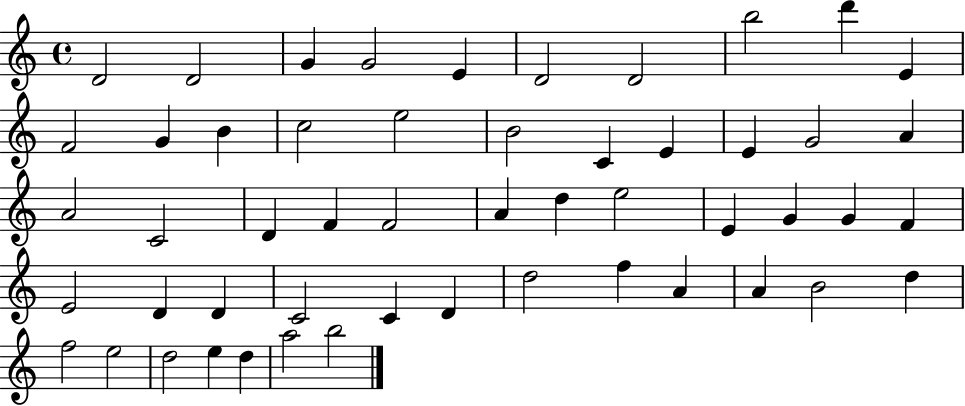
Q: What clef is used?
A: treble